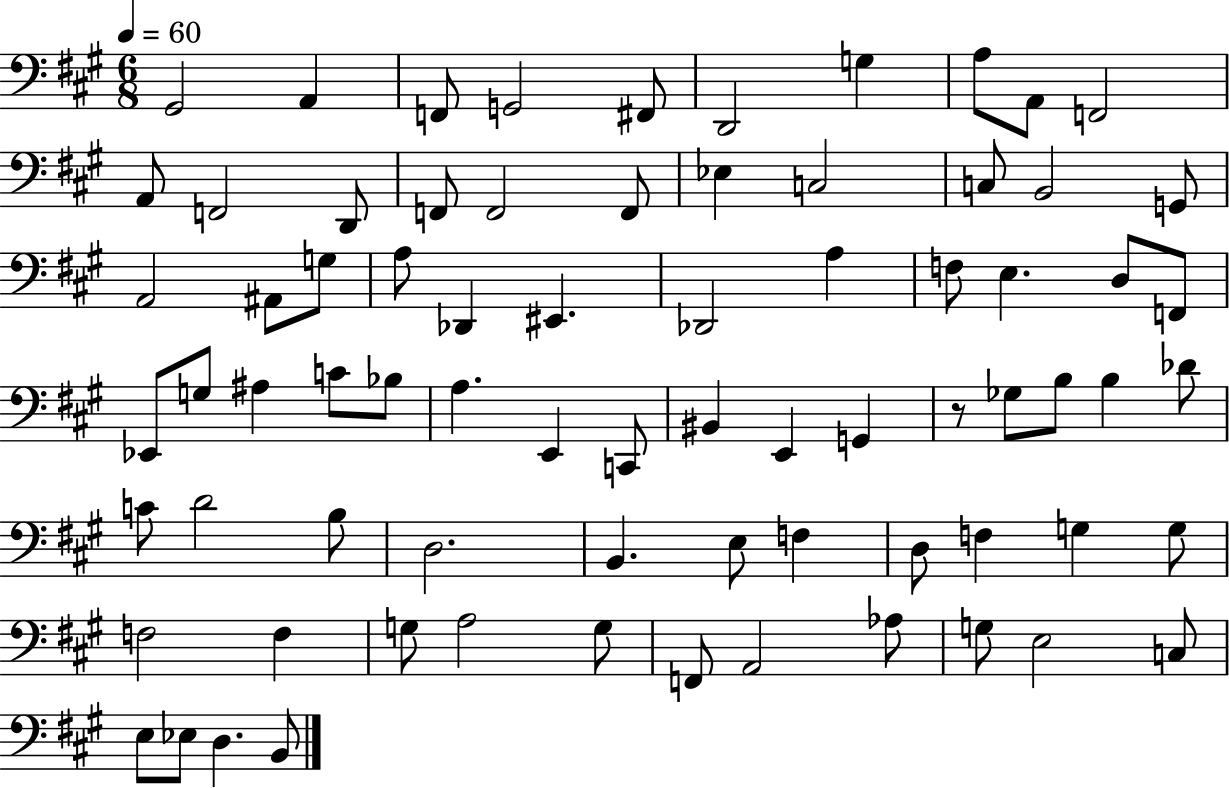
X:1
T:
M:6/8
L:1/8
Q:1/4=60
K:A clef=bass
G,,4 A,,2 | =F,, =G,,4 ^F,, | D,,4 =G,2 | A, A,, =F,,4 |
A,, =F,,4 D,, | =F,, =F,,4 =F,, | _E,2 =C,4 | =C, B,,4 =G,, |
A,,4 ^A,, =G, | A, _D,,2 ^E,,3 | _D,,4 A,2 | =F, E,3 D, =F,, |
_E,, =G, ^A,2 =C _B, | A,3 E,,2 =C,, | ^B,,2 E,,2 =G,,2 | z _G, B, B,2 _D |
=C D4 B, | D,6 | B,,3 E, =F,2 | D, =F,2 =G,2 =G, |
=F,4 =F,2 | =G, A,4 =G, | =F,, A,,4 _A, | =G, E,4 =C, |
E, _E, D,3 B,, |]